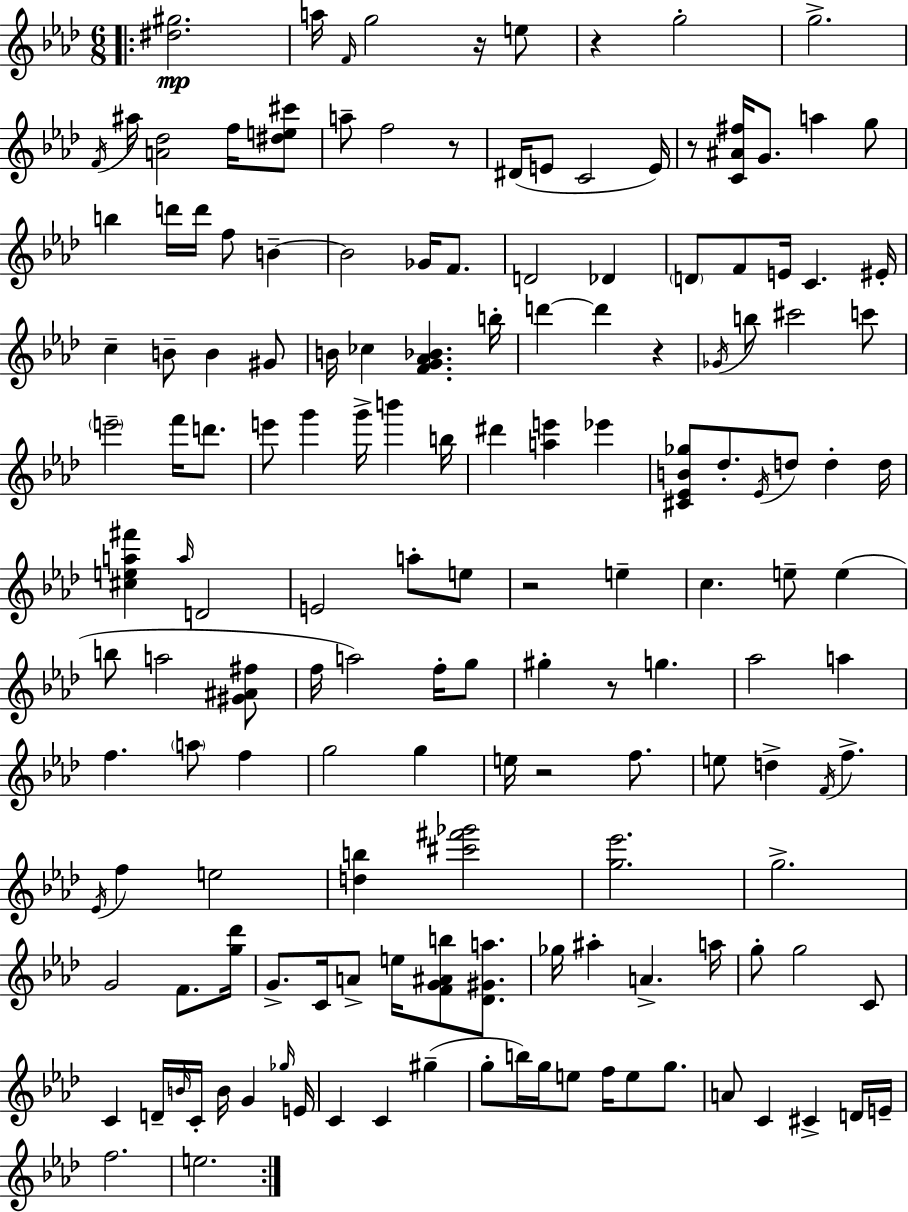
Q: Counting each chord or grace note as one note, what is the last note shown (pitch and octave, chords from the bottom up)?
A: E5